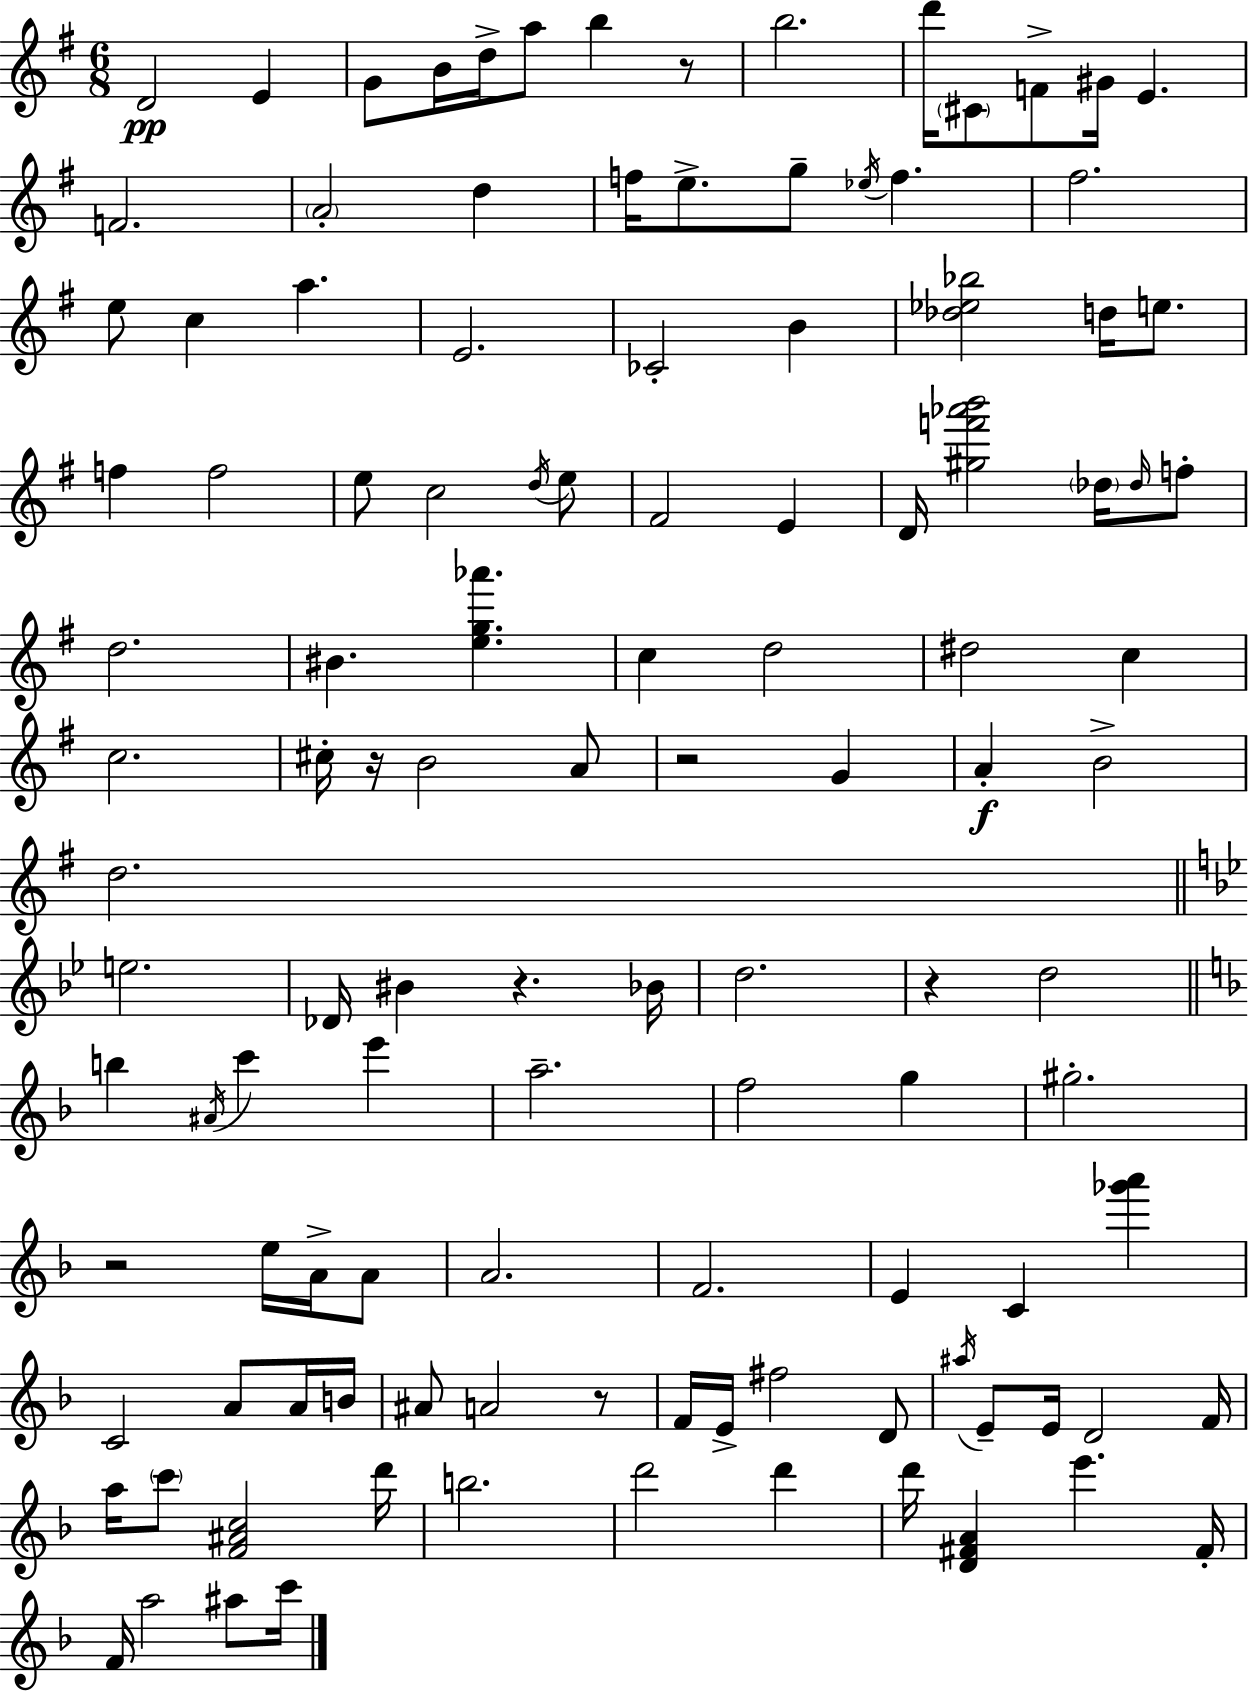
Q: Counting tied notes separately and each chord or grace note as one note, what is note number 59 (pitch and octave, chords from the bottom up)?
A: D5